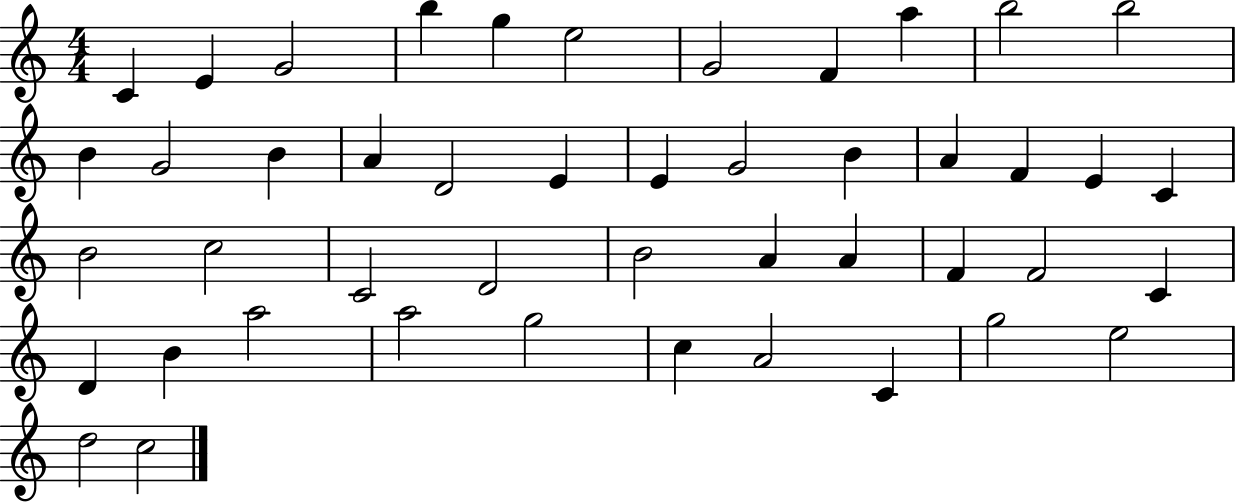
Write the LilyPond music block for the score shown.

{
  \clef treble
  \numericTimeSignature
  \time 4/4
  \key c \major
  c'4 e'4 g'2 | b''4 g''4 e''2 | g'2 f'4 a''4 | b''2 b''2 | \break b'4 g'2 b'4 | a'4 d'2 e'4 | e'4 g'2 b'4 | a'4 f'4 e'4 c'4 | \break b'2 c''2 | c'2 d'2 | b'2 a'4 a'4 | f'4 f'2 c'4 | \break d'4 b'4 a''2 | a''2 g''2 | c''4 a'2 c'4 | g''2 e''2 | \break d''2 c''2 | \bar "|."
}